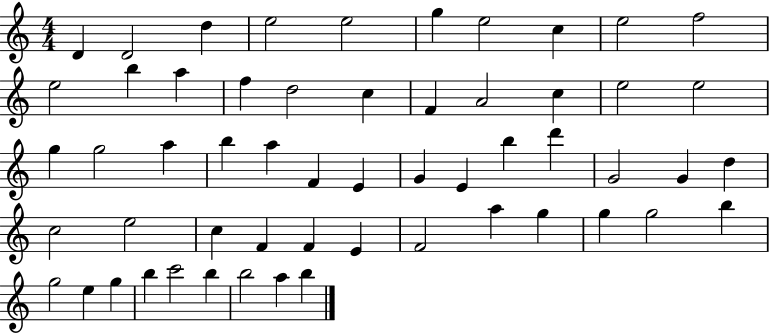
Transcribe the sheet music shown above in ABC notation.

X:1
T:
M:4/4
L:1/8
K:C
D2 D4 d2 | e4 e4 | g2 e4 c2 | e4 f4 |
e4 b2 a2 | f2 d4 c2 | F2 A4 c2 | e4 e4 |
g2 g4 a2 | b2 a2 F2 E2 | G2 E2 b2 d'2 | G4 G2 d2 |
c4 e4 | c2 F2 F2 E2 | F4 a2 g2 | g2 g4 b2 |
g4 e2 g2 | b2 c'4 b2 | b4 a2 b2 |]